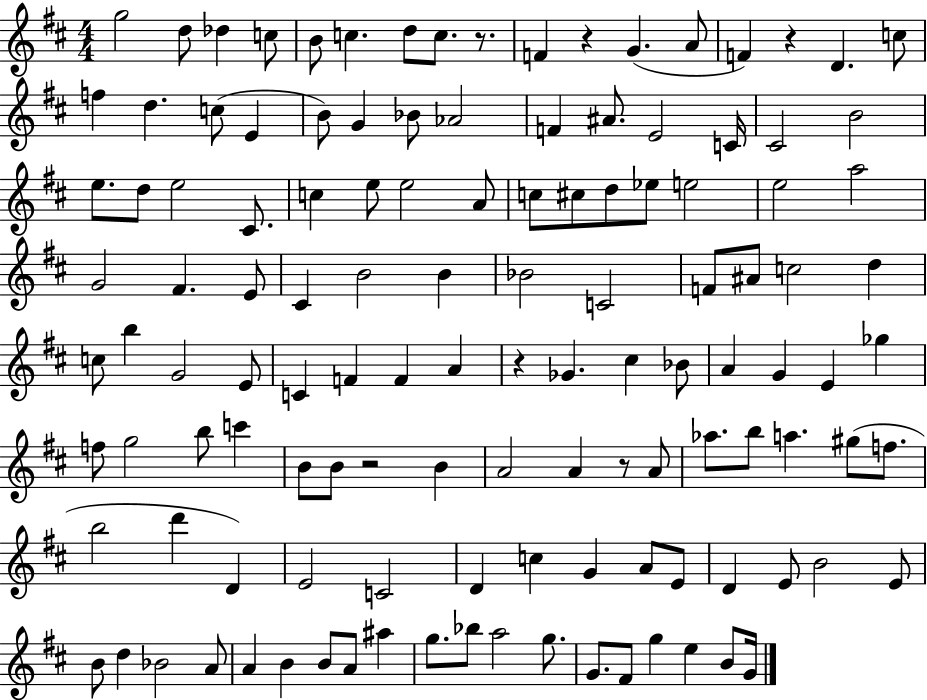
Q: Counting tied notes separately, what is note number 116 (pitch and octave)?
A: E5